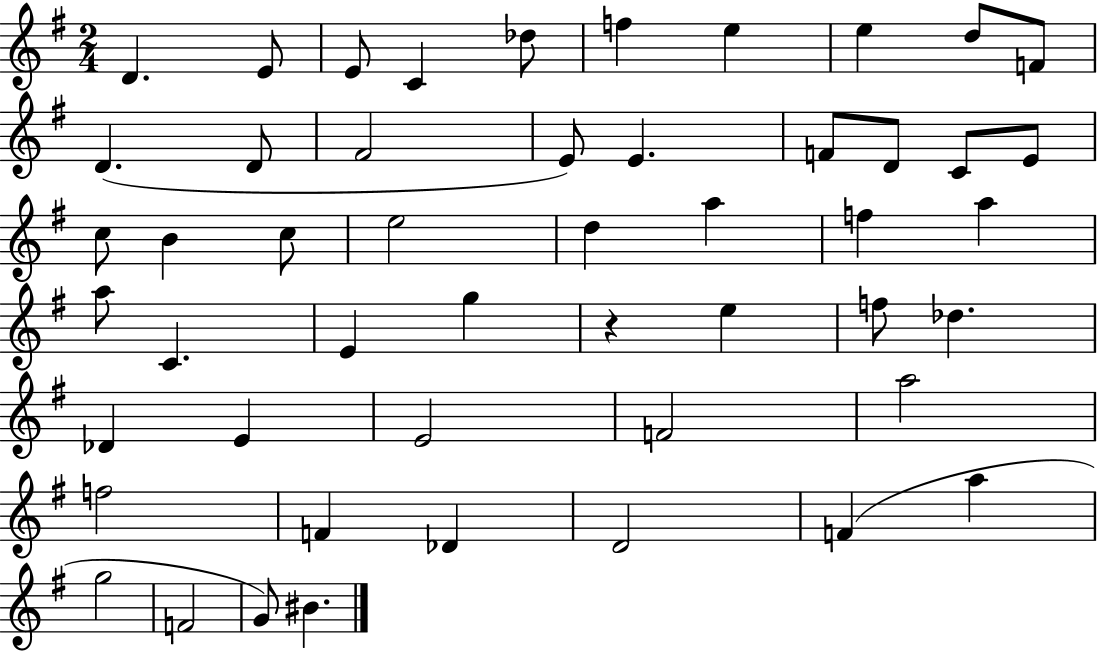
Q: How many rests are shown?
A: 1